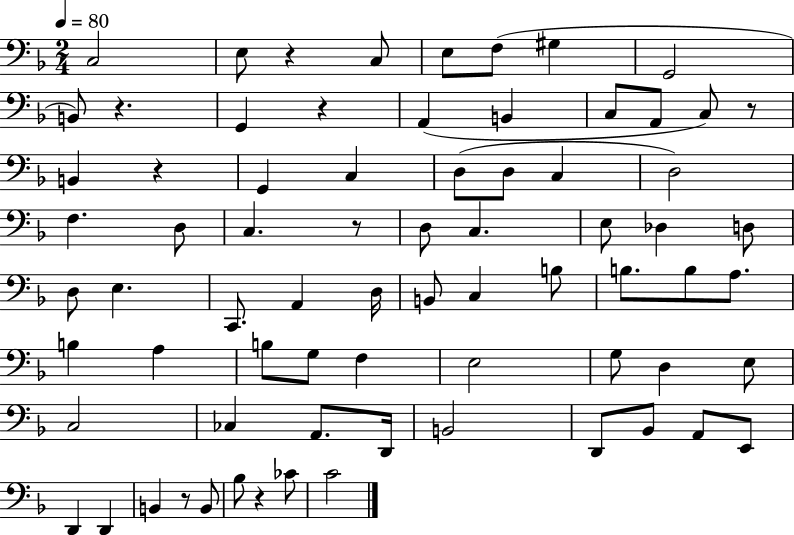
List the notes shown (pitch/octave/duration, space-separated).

C3/h E3/e R/q C3/e E3/e F3/e G#3/q G2/h B2/e R/q. G2/q R/q A2/q B2/q C3/e A2/e C3/e R/e B2/q R/q G2/q C3/q D3/e D3/e C3/q D3/h F3/q. D3/e C3/q. R/e D3/e C3/q. E3/e Db3/q D3/e D3/e E3/q. C2/e. A2/q D3/s B2/e C3/q B3/e B3/e. B3/e A3/e. B3/q A3/q B3/e G3/e F3/q E3/h G3/e D3/q E3/e C3/h Cb3/q A2/e. D2/s B2/h D2/e Bb2/e A2/e E2/e D2/q D2/q B2/q R/e B2/e Bb3/e R/q Cb4/e C4/h